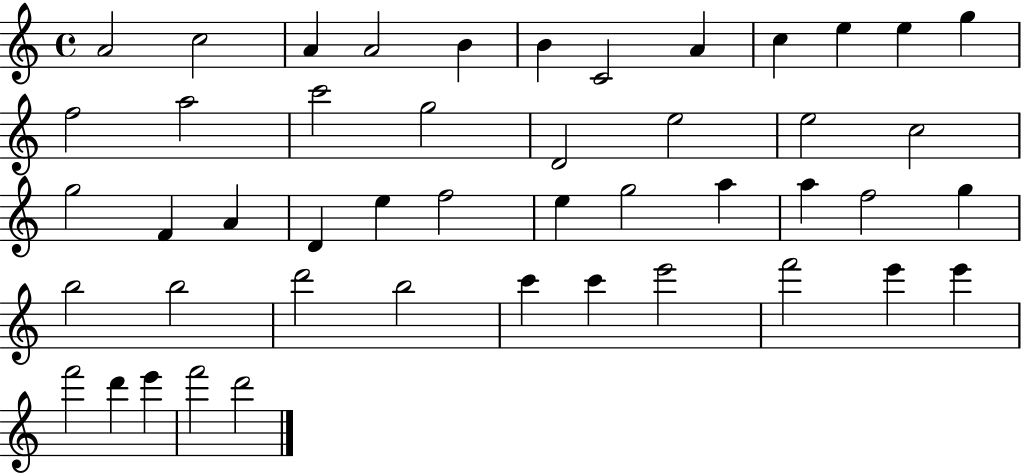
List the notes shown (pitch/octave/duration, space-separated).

A4/h C5/h A4/q A4/h B4/q B4/q C4/h A4/q C5/q E5/q E5/q G5/q F5/h A5/h C6/h G5/h D4/h E5/h E5/h C5/h G5/h F4/q A4/q D4/q E5/q F5/h E5/q G5/h A5/q A5/q F5/h G5/q B5/h B5/h D6/h B5/h C6/q C6/q E6/h F6/h E6/q E6/q F6/h D6/q E6/q F6/h D6/h